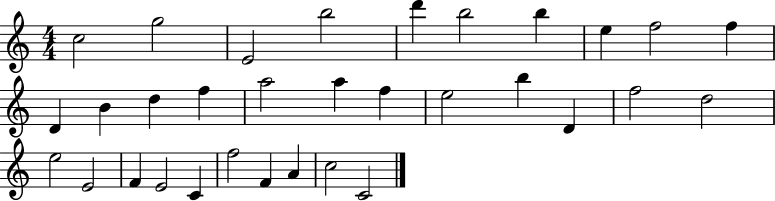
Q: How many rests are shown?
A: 0